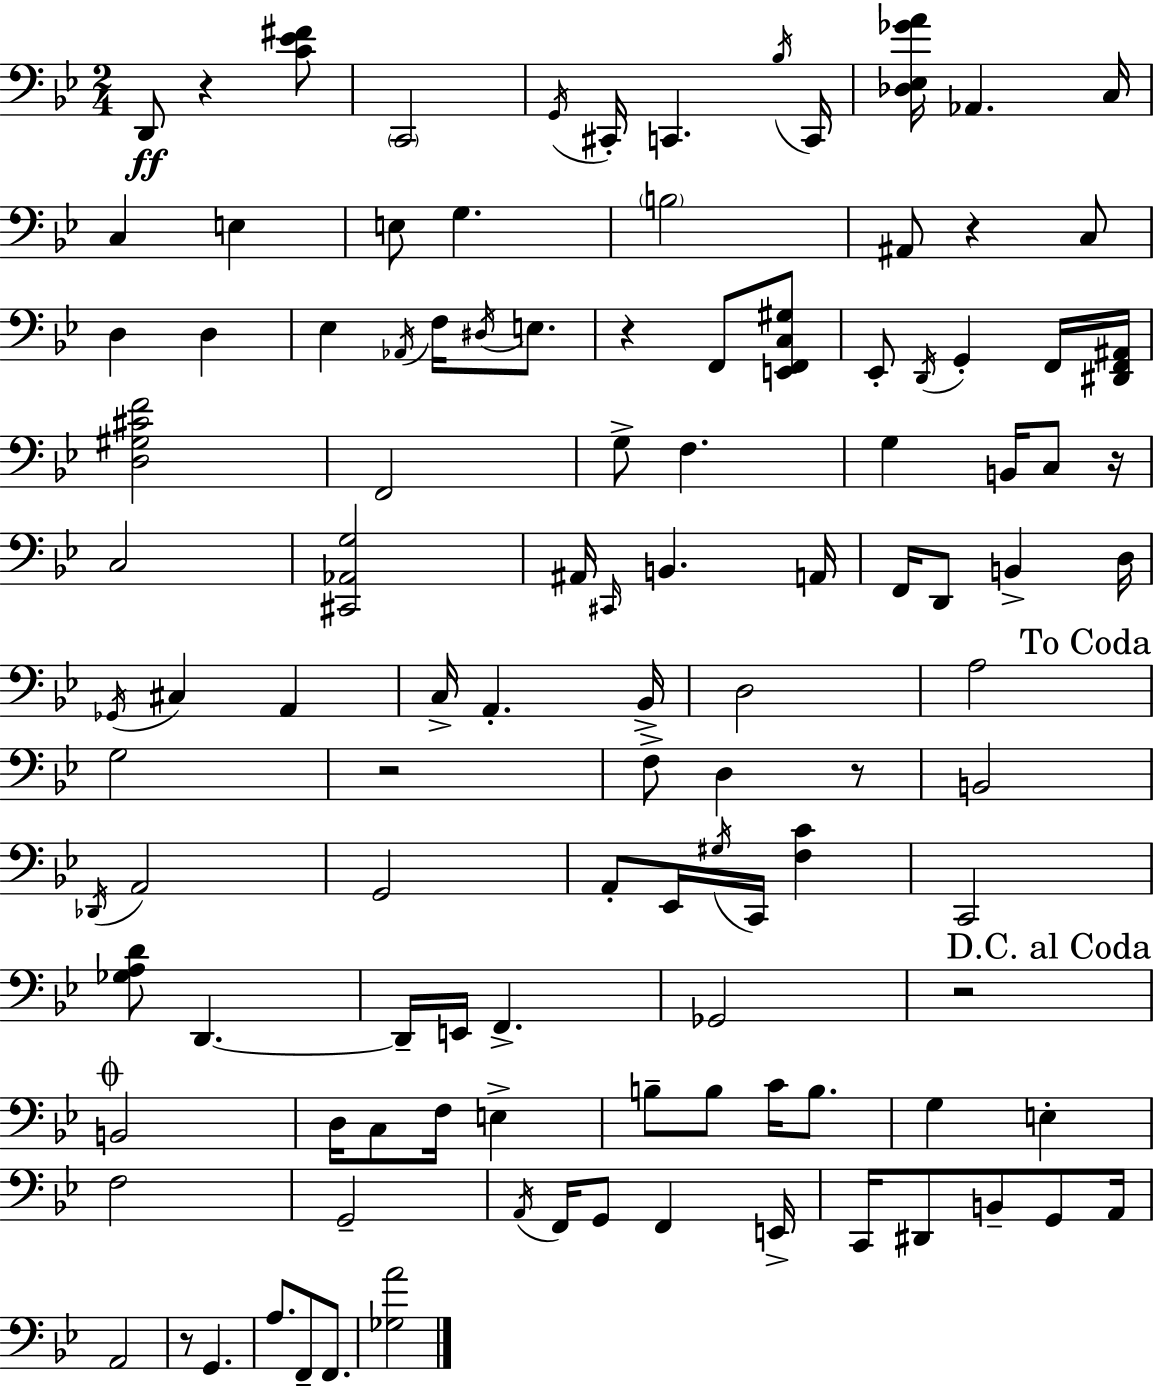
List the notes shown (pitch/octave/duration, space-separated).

D2/e R/q [C4,Eb4,F#4]/e C2/h {G2/s} C#2/s C2/q. {Bb3/s} C2/s [Db3,Eb3,Gb4,A4]/s Ab2/q. C3/s C3/q E3/q E3/e G3/q. B3/h A#2/e R/q C3/e D3/q D3/q Eb3/q {Ab2/s} F3/s {D#3/s} E3/e. R/q F2/e [E2,F2,C3,G#3]/e Eb2/e {D2/s} G2/q F2/s [D#2,F2,A#2]/s [D3,G#3,C#4,F4]/h F2/h G3/e F3/q. G3/q B2/s C3/e R/s C3/h [C#2,Ab2,G3]/h A#2/s {C#2/s} B2/q. A2/s F2/s D2/e B2/q D3/s {Gb2/s} C#3/q A2/q C3/s A2/q. Bb2/s D3/h A3/h G3/h R/h F3/e D3/q R/e B2/h {Db2/s} A2/h G2/h A2/e Eb2/s {G#3/s} C2/s [F3,C4]/q C2/h [Gb3,A3,D4]/e D2/q. D2/s E2/s F2/q. Gb2/h R/h B2/h D3/s C3/e F3/s E3/q B3/e B3/e C4/s B3/e. G3/q E3/q F3/h G2/h {A2/s} F2/s G2/e F2/q E2/s C2/s D#2/e B2/e G2/e A2/s A2/h R/e G2/q. A3/e. F2/e F2/e. [Gb3,A4]/h